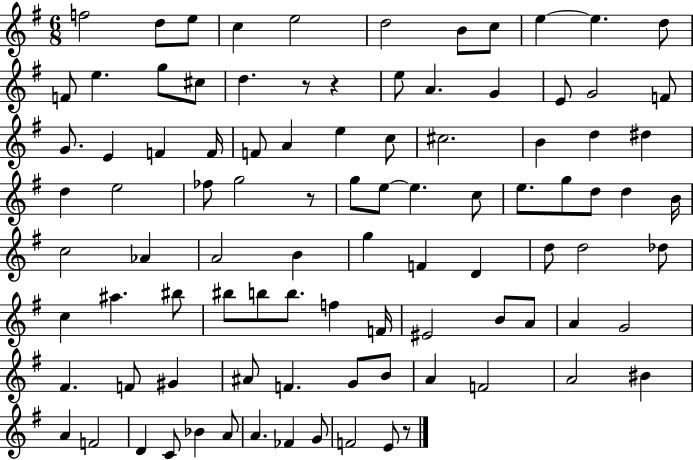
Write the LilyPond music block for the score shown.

{
  \clef treble
  \numericTimeSignature
  \time 6/8
  \key g \major
  f''2 d''8 e''8 | c''4 e''2 | d''2 b'8 c''8 | e''4~ e''4. d''8 | \break f'8 e''4. g''8 cis''8 | d''4. r8 r4 | e''8 a'4. g'4 | e'8 g'2 f'8 | \break g'8. e'4 f'4 f'16 | f'8 a'4 e''4 c''8 | cis''2. | b'4 d''4 dis''4 | \break d''4 e''2 | fes''8 g''2 r8 | g''8 e''8~ e''4. c''8 | e''8. g''8 d''8 d''4 b'16 | \break c''2 aes'4 | a'2 b'4 | g''4 f'4 d'4 | d''8 d''2 des''8 | \break c''4 ais''4. bis''8 | bis''8 b''8 b''8. f''4 f'16 | eis'2 b'8 a'8 | a'4 g'2 | \break fis'4. f'8 gis'4 | ais'8 f'4. g'8 b'8 | a'4 f'2 | a'2 bis'4 | \break a'4 f'2 | d'4 c'8 bes'4 a'8 | a'4. fes'4 g'8 | f'2 e'8 r8 | \break \bar "|."
}